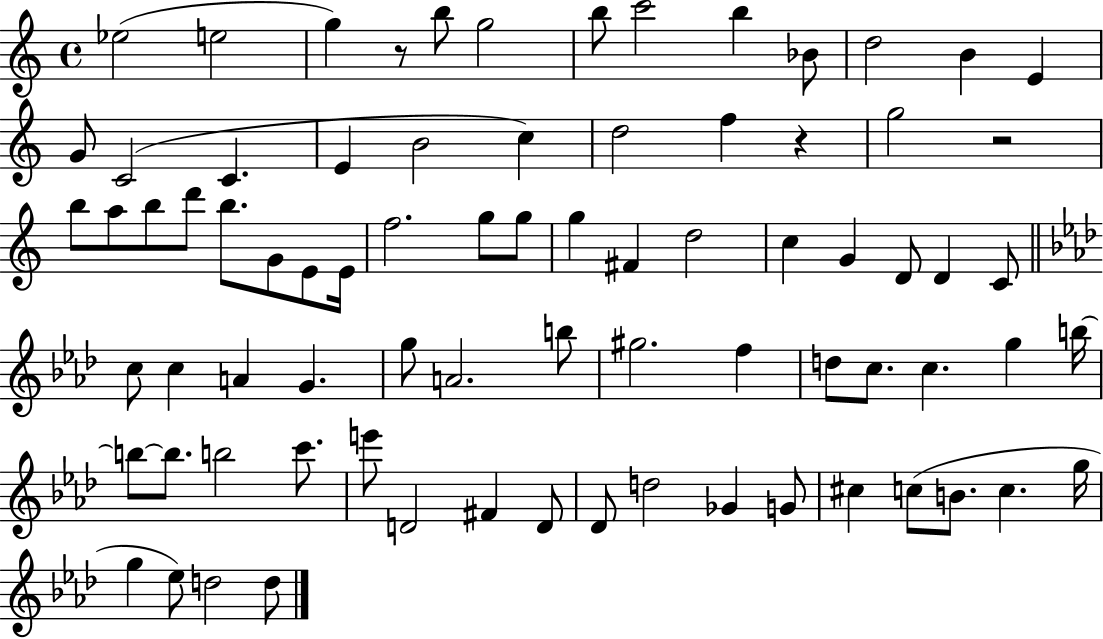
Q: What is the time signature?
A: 4/4